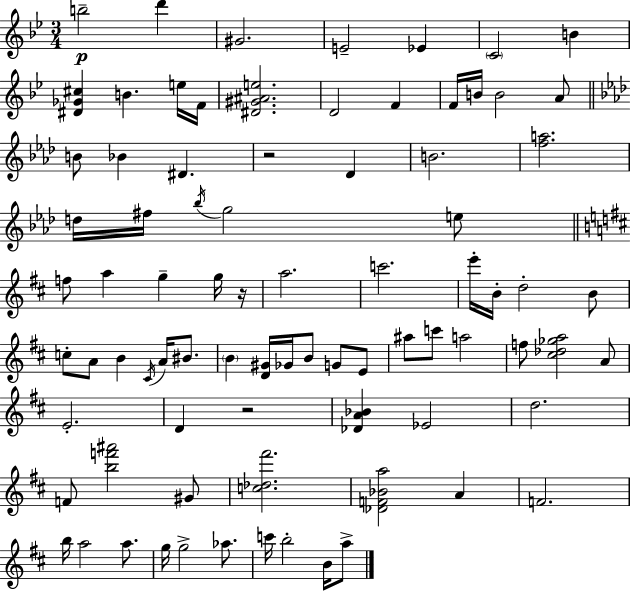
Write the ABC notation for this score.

X:1
T:
M:3/4
L:1/8
K:Bb
!p!!tenuto!=b4 d'2 | ^G6 | !tenuto!=E4 _E2 | C4 =B2 |
[^D_G^c]2 =B3 =e/2 F/2 | [^D^G^A=e]6 | D4 F2 | F/2 =B/2 =B4 A ||
K:Ab
=B _B2 ^D3 | z4 D2 | =B6 | [f=a]6 |
=d/2 ^f/2 {/b/2} g4 =e ||
K:Bm
=f a2 !tenuto!g2 g/2 z/2 | a6 | =c'6 | .e'/2 .B/2 .d4 B |
.=c A B2 {/^C/2} A/2 ^B3/2 | B2 [D^G]/2 _G/2 B =G E | ^a =c' =a4 | =f [c_d_ga]4 A |
.E6 | D2 z4 | [_DA_B]2 _E4 | d6 |
=F [b=f'^a']4 ^G | [=c_df']6 | [_D=F_Ba]4 A2 | =F6 |
b/2 a4 a3/2 | g/2 !accent!g4 _a3/2 | =c'/2 .b4 B/2 !accent!a |]